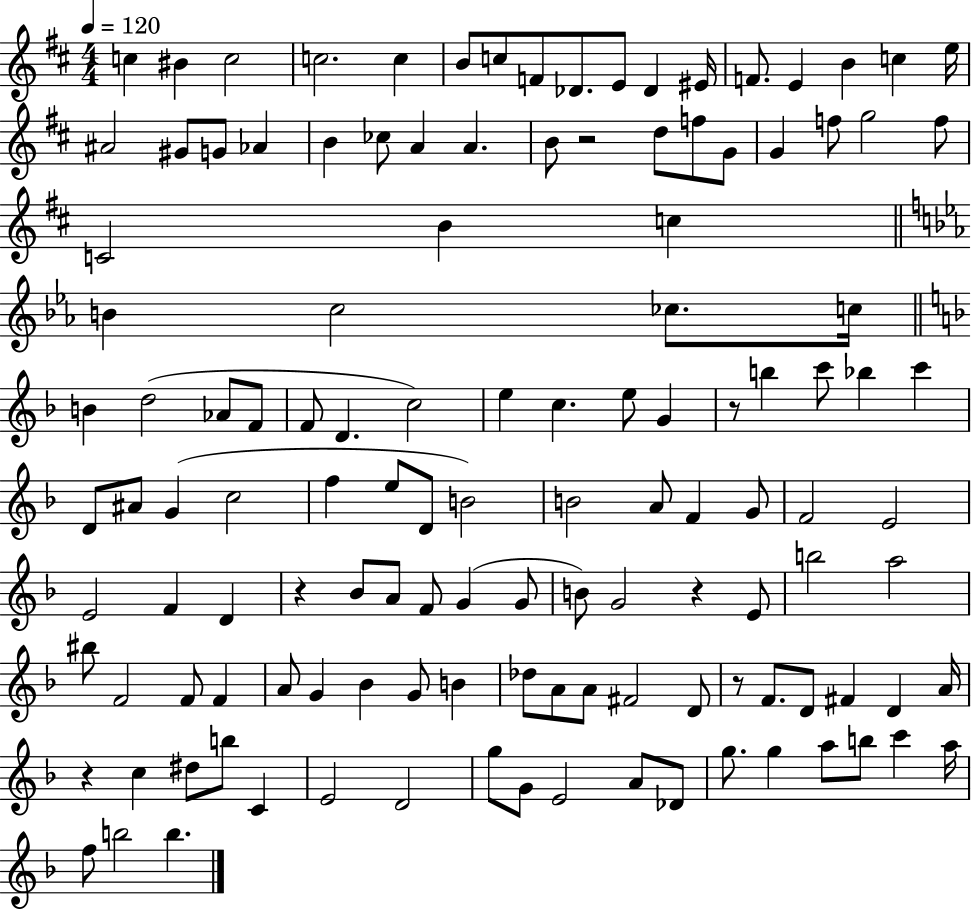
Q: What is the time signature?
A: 4/4